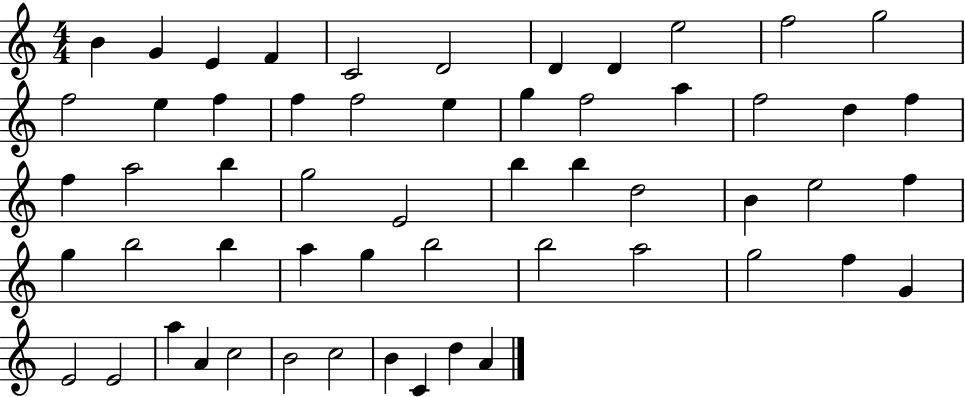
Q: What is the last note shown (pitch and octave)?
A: A4